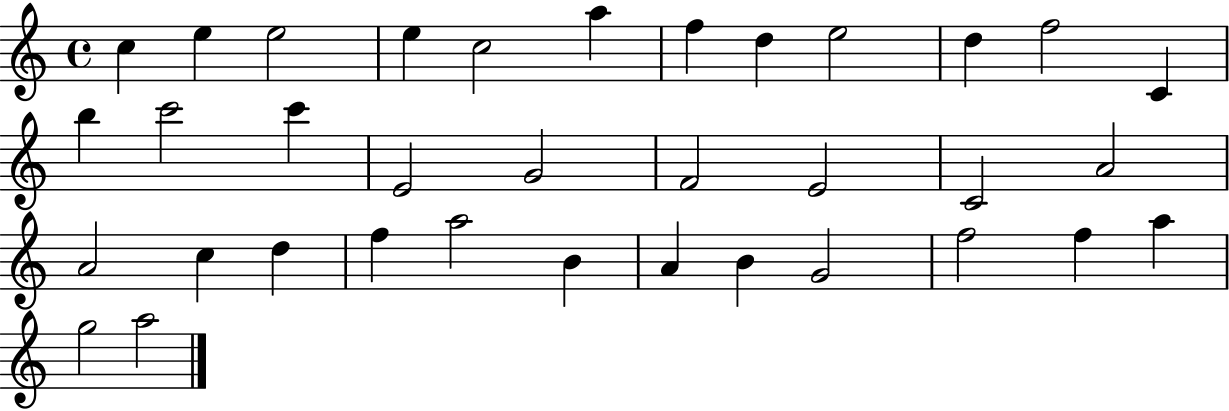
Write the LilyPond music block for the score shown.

{
  \clef treble
  \time 4/4
  \defaultTimeSignature
  \key c \major
  c''4 e''4 e''2 | e''4 c''2 a''4 | f''4 d''4 e''2 | d''4 f''2 c'4 | \break b''4 c'''2 c'''4 | e'2 g'2 | f'2 e'2 | c'2 a'2 | \break a'2 c''4 d''4 | f''4 a''2 b'4 | a'4 b'4 g'2 | f''2 f''4 a''4 | \break g''2 a''2 | \bar "|."
}